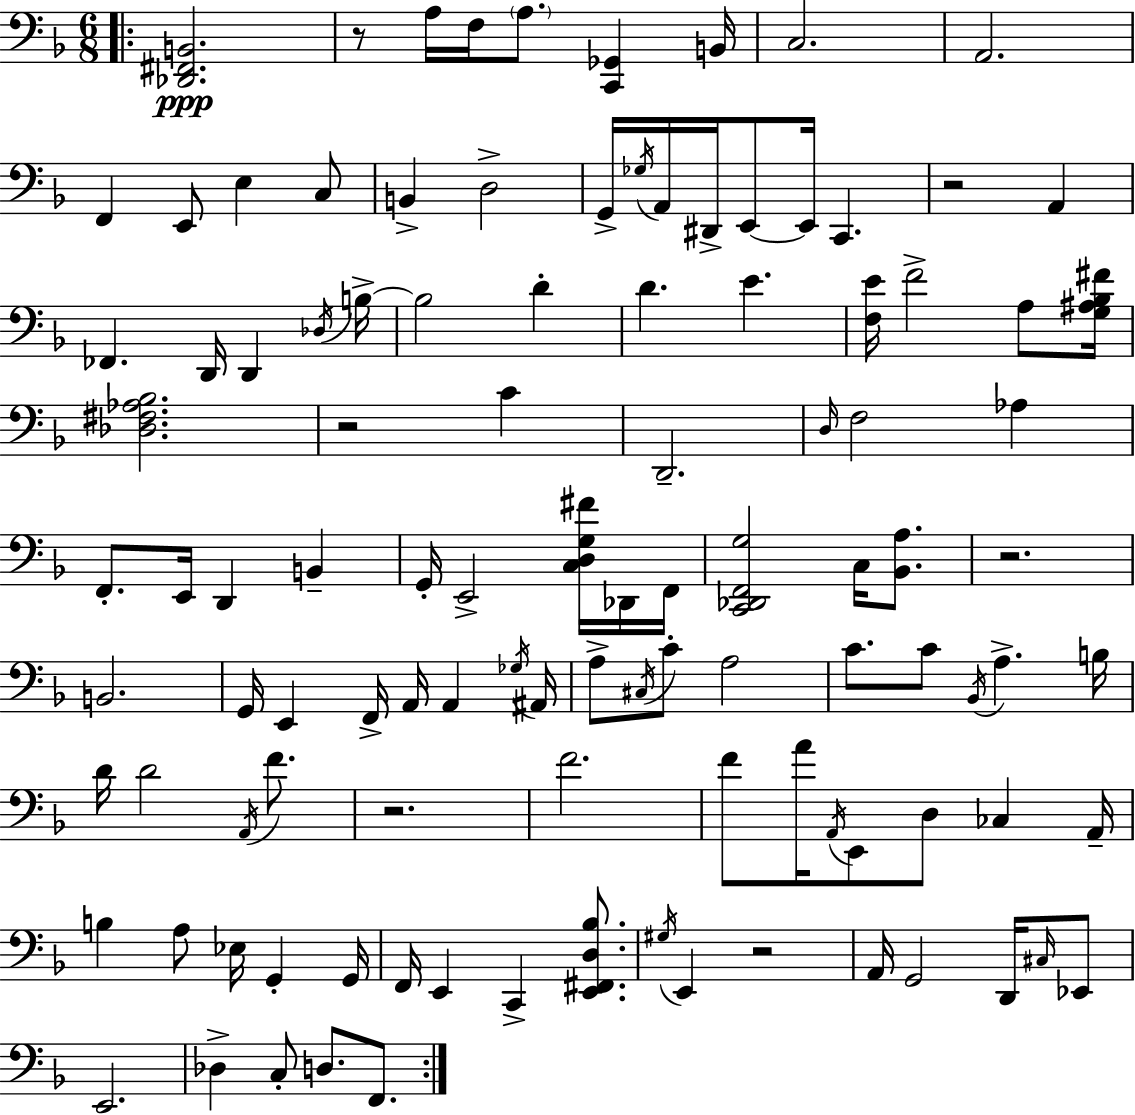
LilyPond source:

{
  \clef bass
  \numericTimeSignature
  \time 6/8
  \key d \minor
  \repeat volta 2 { \bar ".|:" <des, fis, b,>2.\ppp | r8 a16 f16 \parenthesize a8. <c, ges,>4 b,16 | c2. | a,2. | \break f,4 e,8 e4 c8 | b,4-> d2-> | g,16-> \acciaccatura { ges16 } a,16 dis,16-> e,8~ e,16 c,4. | r2 a,4 | \break fes,4. d,16 d,4 \acciaccatura { des16 } b16->~ | b2 d'4-. | d'4. e'4. | <f e'>16 f'2-> a8 <g ais bes fis'>16 | \break <des fis aes bes>2. | r2 c'4 | d,2.-- | \grace { d16 } f2 aes4 | \break f,8.-. e,16 d,4 b,4-- | g,16-. e,2-> <c d g fis'>16 des,16 f,16 | <c, des, f, g>2 c16 <bes, a>8. | r2. | \break b,2. | g,16 e,4 f,16-> a,16 a,4 \acciaccatura { ges16 } ais,16 | a8-> \acciaccatura { cis16 } c'8-. a2 | c'8. c'8 \acciaccatura { bes,16 } a4.-> b16 | \break d'16 d'2 \acciaccatura { a,16 } f'8. | r2. | f'2. | f'8 a'16 \acciaccatura { a,16 } e,8 d8 ces4 a,16-- | \break b4 a8 ees16 g,4-. g,16 | f,16 e,4 c,4-> <e, fis, d bes>8. | \acciaccatura { gis16 } e,4 r2 | a,16 g,2 d,16 \grace { cis16 } ees,8 | \break e,2. | des4-> c8-. d8. f,8. | }
}